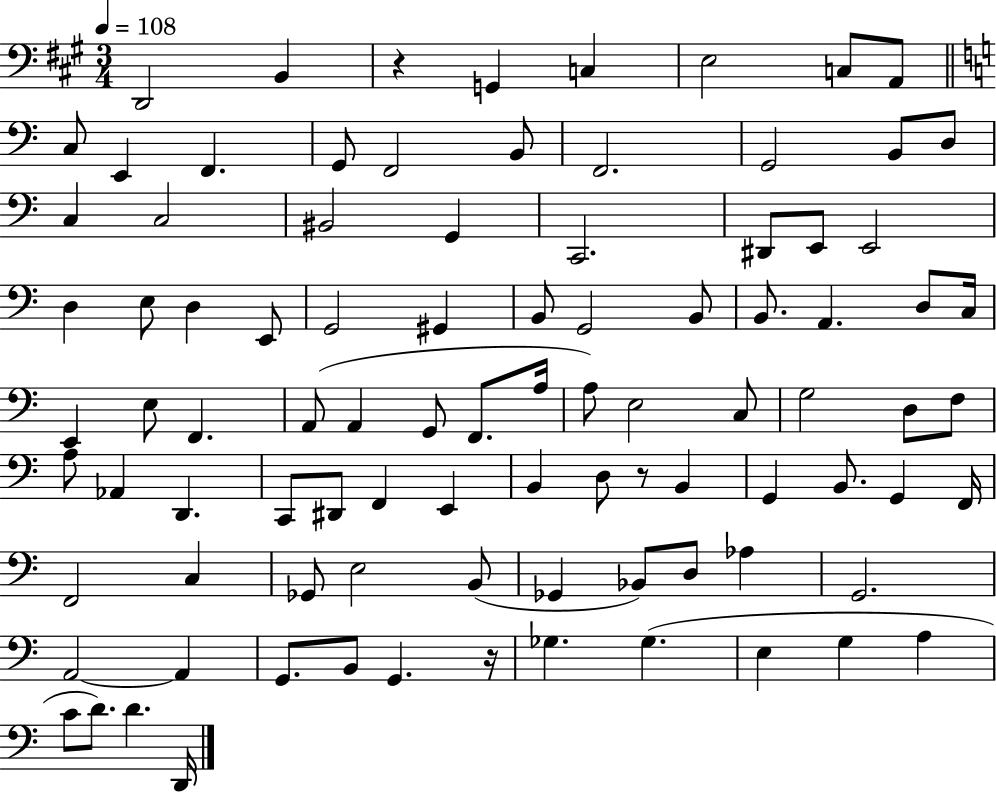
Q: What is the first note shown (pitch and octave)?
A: D2